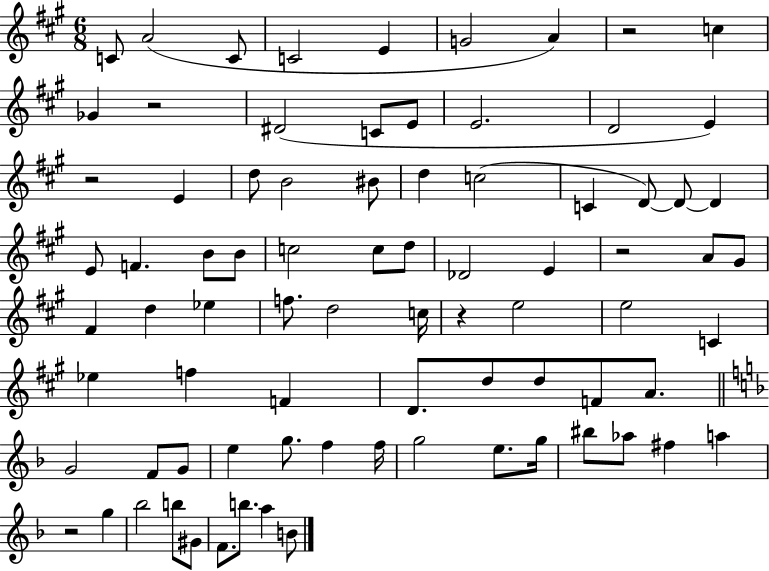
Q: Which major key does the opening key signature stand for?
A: A major